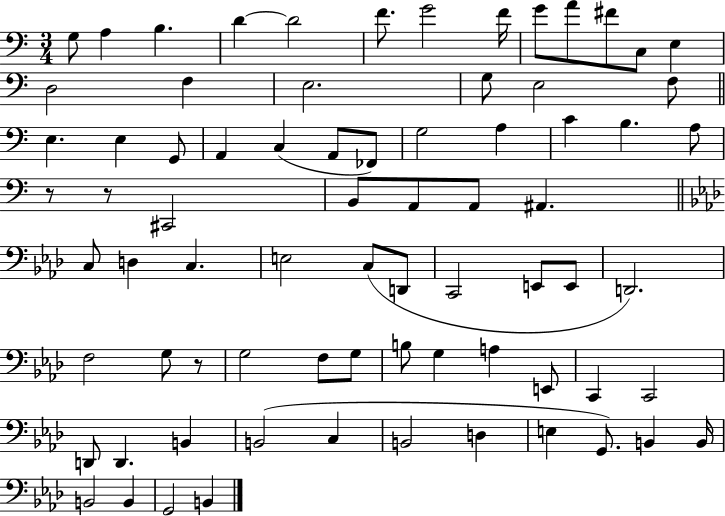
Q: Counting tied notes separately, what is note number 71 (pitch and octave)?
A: G2